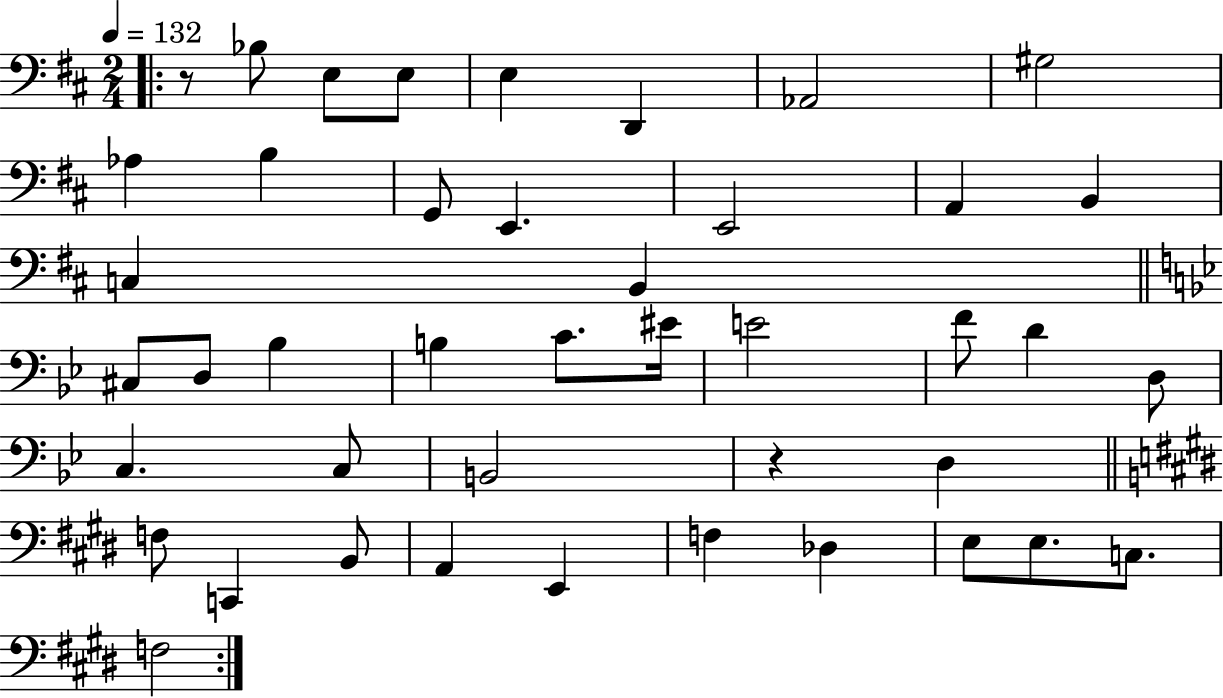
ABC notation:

X:1
T:
M:2/4
L:1/8
Q:1/4=132
K:D clef=bass
|: z _B, E, E, | E,2 D,,2 | _A,,4 | ^G,4 |
_A,2 B,2 | G,, E,,3 | E,,4 | A,,2 B,,2 |
=C,2 B,,2 ||
K:Gm clef=bass
^C, D, B,2 | =B,2 C3/2 ^E/2 | =E4 | F D2 D, |
C,3 C, | =B,,4 | z2 D,2 ||
K:E clef=bass
=F, =C,,2 B,, | A,,2 E,,2 | =F,2 _D,2 | E, E,3/2 =C,3/2 |
=F,4 :|